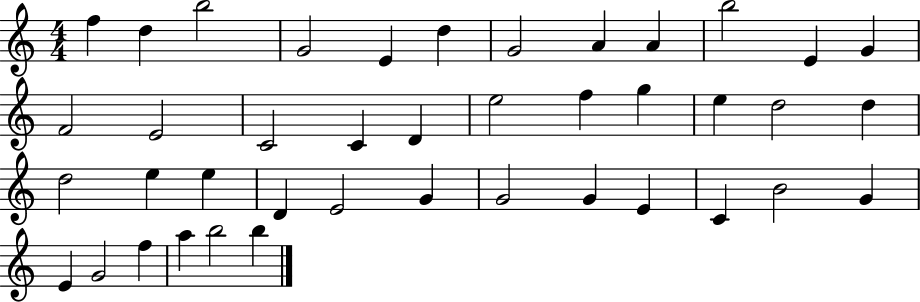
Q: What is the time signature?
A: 4/4